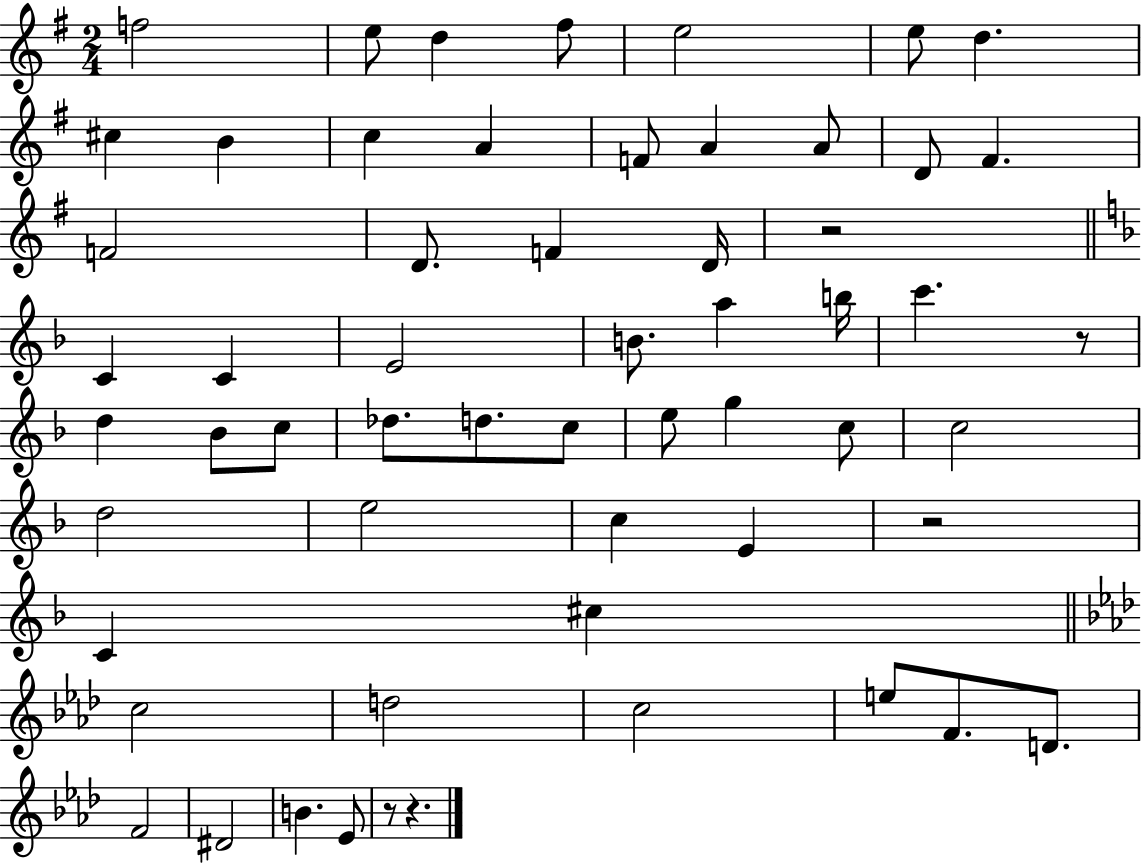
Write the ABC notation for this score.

X:1
T:
M:2/4
L:1/8
K:G
=f4 | e d2 f | e4 | e d3 |
^c2 B2 | c2 A2 | =F A2 A | D F3 |
=F4 | D3/2 =F2 D/2 | z4 ||
K:F
C2 C2 | E4 | =B3/2 a2 =b/2 | c'3 z |
d2 B c | _d3/2 =d3/2 c | e g2 c | c4 |
d4 | e4 | c2 E2 | z4 |
C2 ^c2 ||
K:Ab
c4 | =d4 | c4 | =e F3/2 =D3/2 |
F4 | ^D4 | =B3 E | z z3 |]